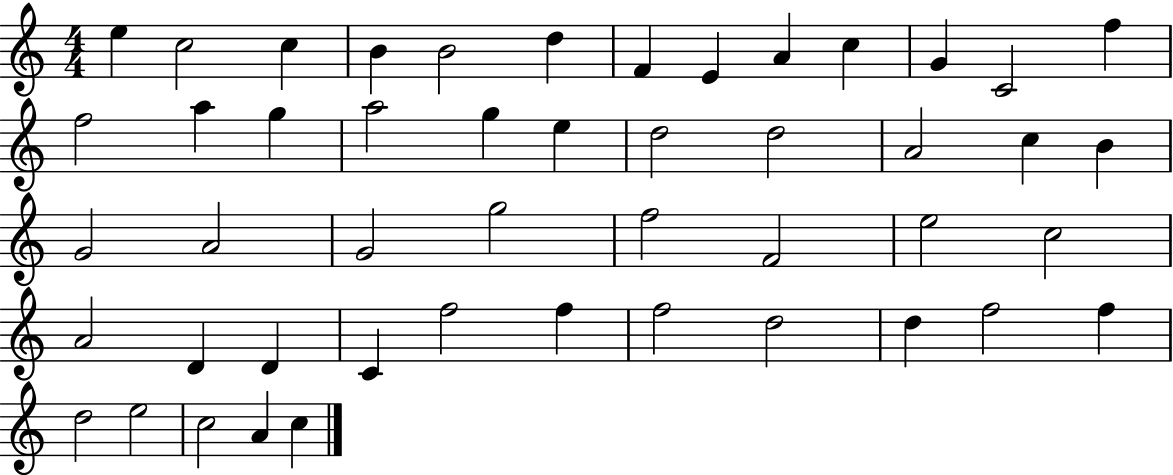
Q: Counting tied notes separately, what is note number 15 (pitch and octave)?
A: A5